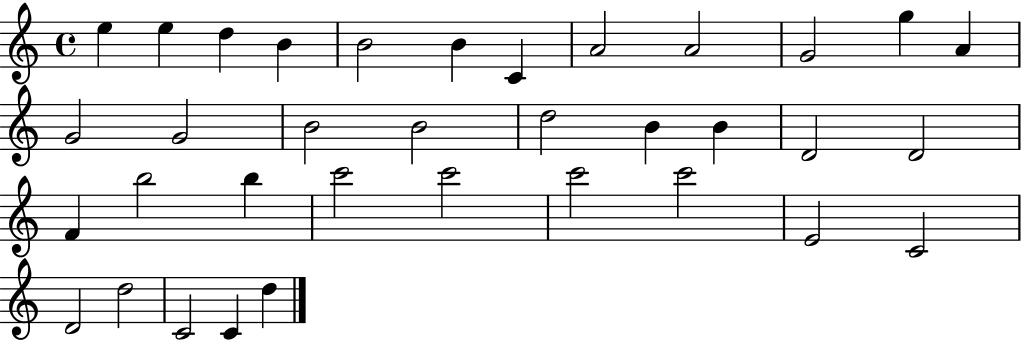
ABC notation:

X:1
T:
M:C
L:1/8
K:C
e2 e2 d2 B2 | B4 B2 C2 | A4 A4 | G4 g2 A2 |
G4 G4 | B4 B4 | d4 B2 B2 | D4 D4 |
F2 b4 b2 | c'4 c'4 | c'4 c'4 | E4 C4 |
D4 d4 | C4 C2 d2 |]